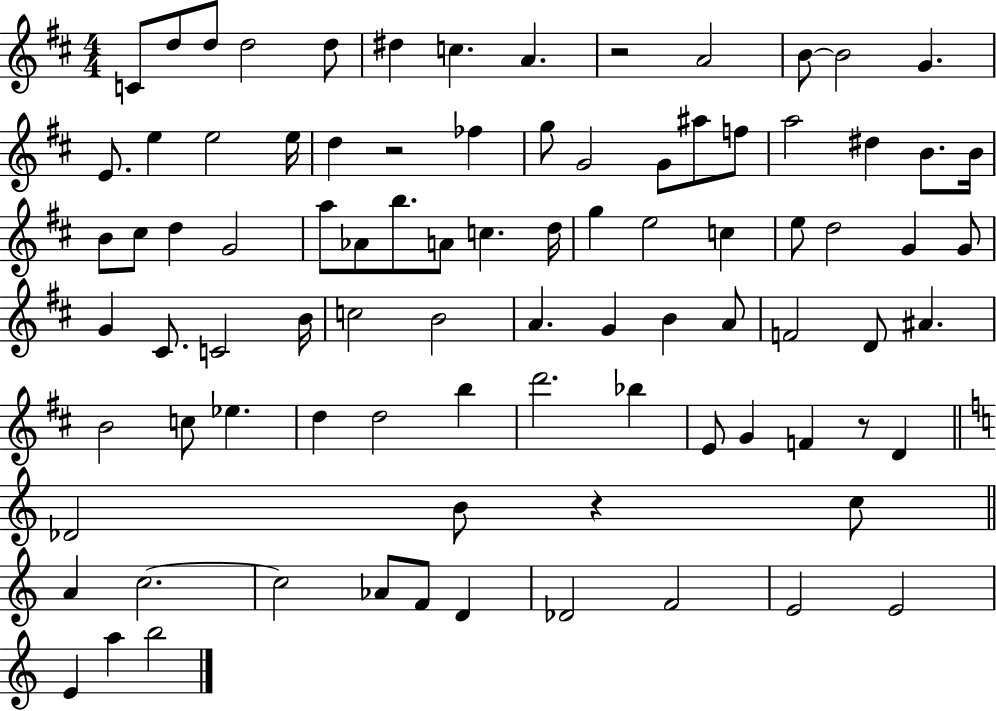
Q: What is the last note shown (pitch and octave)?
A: B5